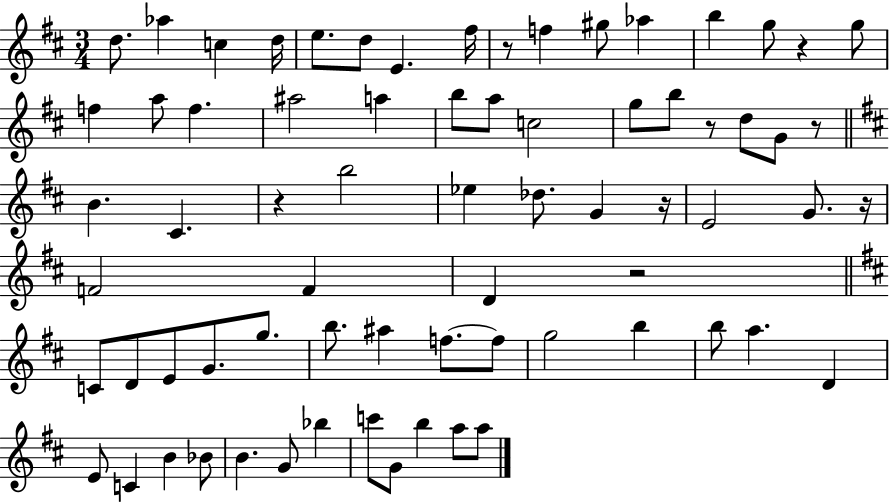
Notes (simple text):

D5/e. Ab5/q C5/q D5/s E5/e. D5/e E4/q. F#5/s R/e F5/q G#5/e Ab5/q B5/q G5/e R/q G5/e F5/q A5/e F5/q. A#5/h A5/q B5/e A5/e C5/h G5/e B5/e R/e D5/e G4/e R/e B4/q. C#4/q. R/q B5/h Eb5/q Db5/e. G4/q R/s E4/h G4/e. R/s F4/h F4/q D4/q R/h C4/e D4/e E4/e G4/e. G5/e. B5/e. A#5/q F5/e. F5/e G5/h B5/q B5/e A5/q. D4/q E4/e C4/q B4/q Bb4/e B4/q. G4/e Bb5/q C6/e G4/e B5/q A5/e A5/e